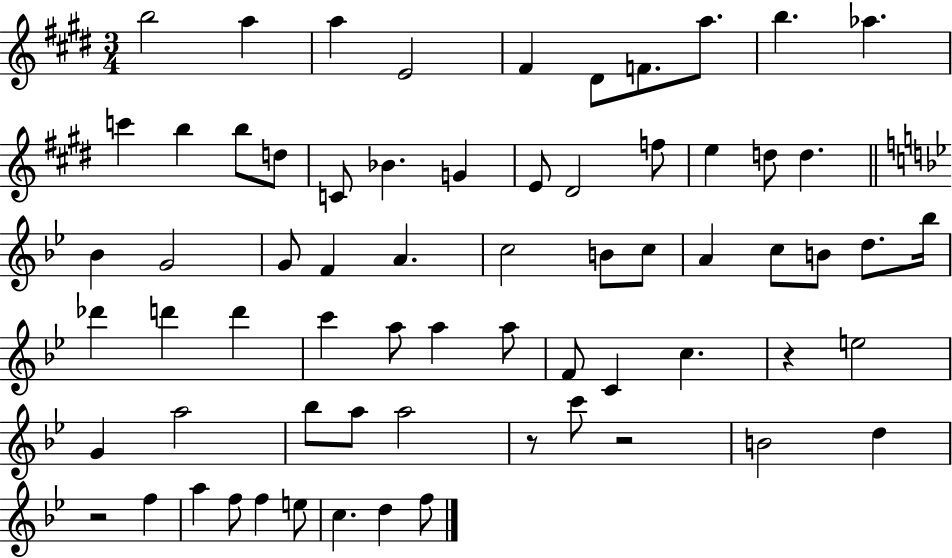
{
  \clef treble
  \numericTimeSignature
  \time 3/4
  \key e \major
  b''2 a''4 | a''4 e'2 | fis'4 dis'8 f'8. a''8. | b''4. aes''4. | \break c'''4 b''4 b''8 d''8 | c'8 bes'4. g'4 | e'8 dis'2 f''8 | e''4 d''8 d''4. | \break \bar "||" \break \key bes \major bes'4 g'2 | g'8 f'4 a'4. | c''2 b'8 c''8 | a'4 c''8 b'8 d''8. bes''16 | \break des'''4 d'''4 d'''4 | c'''4 a''8 a''4 a''8 | f'8 c'4 c''4. | r4 e''2 | \break g'4 a''2 | bes''8 a''8 a''2 | r8 c'''8 r2 | b'2 d''4 | \break r2 f''4 | a''4 f''8 f''4 e''8 | c''4. d''4 f''8 | \bar "|."
}